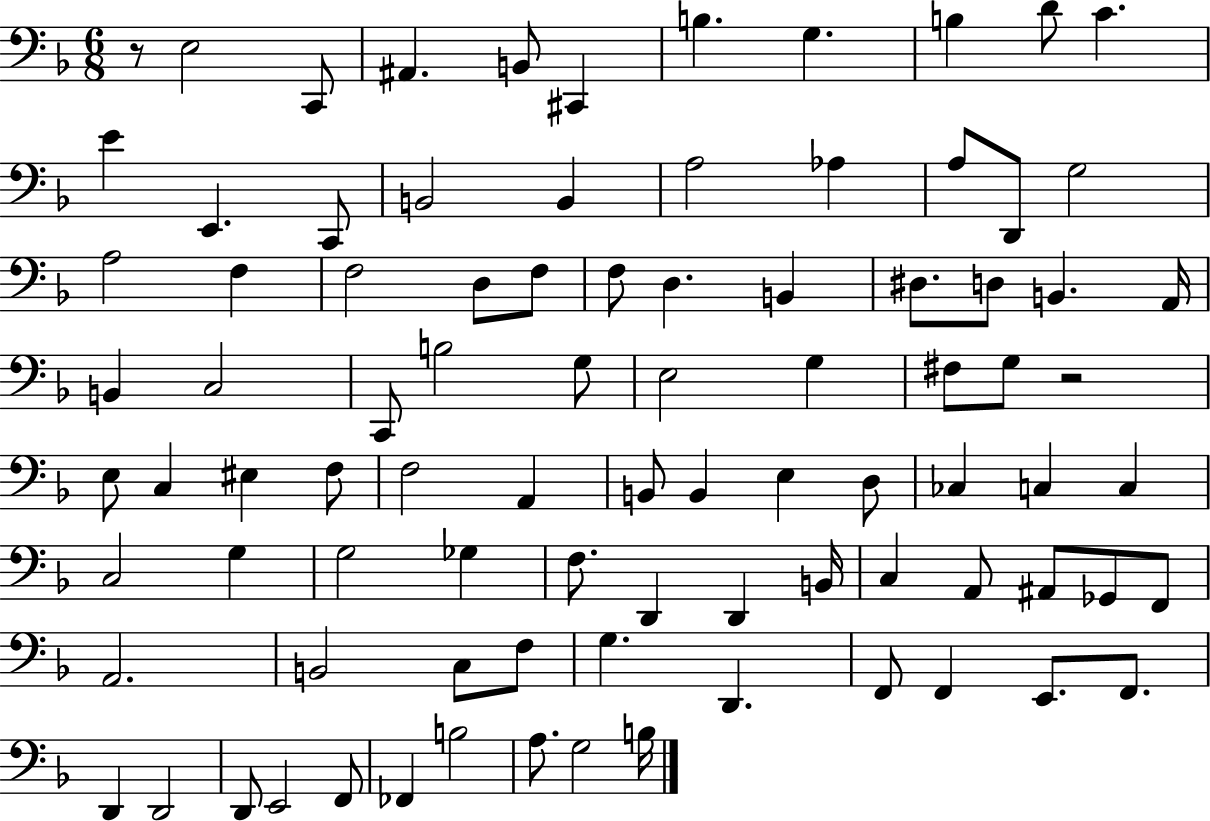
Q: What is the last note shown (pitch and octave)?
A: B3